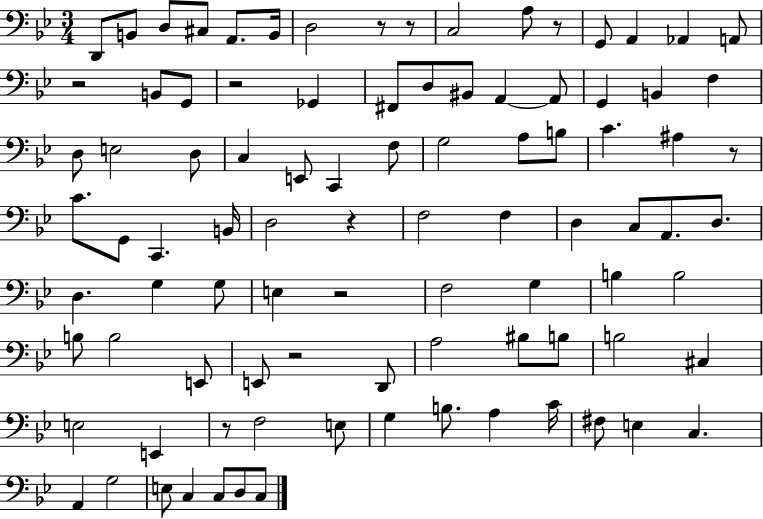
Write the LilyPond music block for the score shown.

{
  \clef bass
  \numericTimeSignature
  \time 3/4
  \key bes \major
  d,8 b,8 d8 cis8 a,8. b,16 | d2 r8 r8 | c2 a8 r8 | g,8 a,4 aes,4 a,8 | \break r2 b,8 g,8 | r2 ges,4 | fis,8 d8 bis,8 a,4~ a,8 | g,4 b,4 f4 | \break d8 e2 d8 | c4 e,8 c,4 f8 | g2 a8 b8 | c'4. ais4 r8 | \break c'8. g,8 c,4. b,16 | d2 r4 | f2 f4 | d4 c8 a,8. d8. | \break d4. g4 g8 | e4 r2 | f2 g4 | b4 b2 | \break b8 b2 e,8 | e,8 r2 d,8 | a2 bis8 b8 | b2 cis4 | \break e2 e,4 | r8 f2 e8 | g4 b8. a4 c'16 | fis8 e4 c4. | \break a,4 g2 | e8 c4 c8 d8 c8 | \bar "|."
}